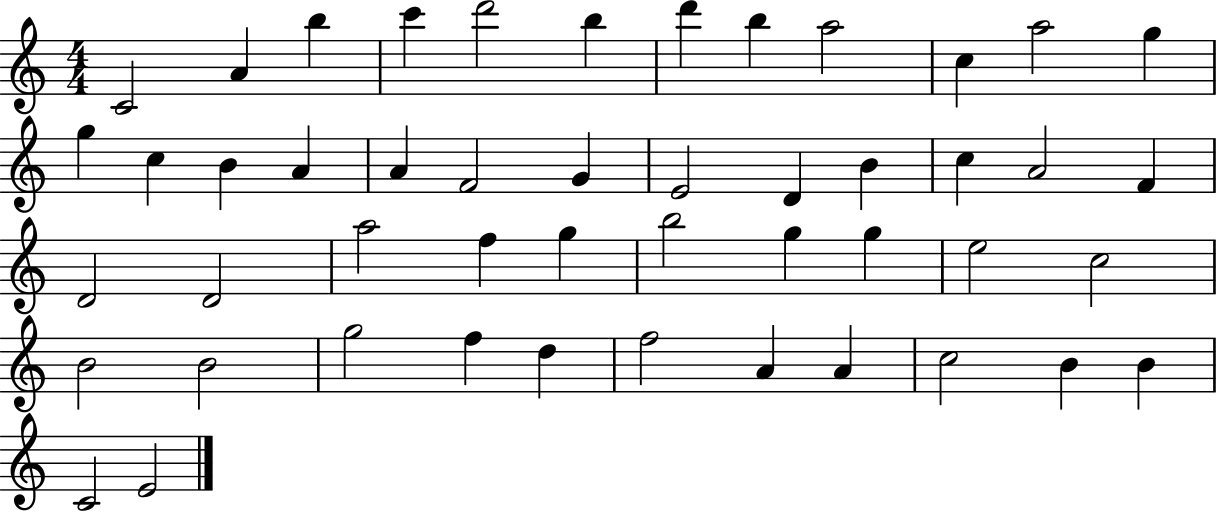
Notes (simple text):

C4/h A4/q B5/q C6/q D6/h B5/q D6/q B5/q A5/h C5/q A5/h G5/q G5/q C5/q B4/q A4/q A4/q F4/h G4/q E4/h D4/q B4/q C5/q A4/h F4/q D4/h D4/h A5/h F5/q G5/q B5/h G5/q G5/q E5/h C5/h B4/h B4/h G5/h F5/q D5/q F5/h A4/q A4/q C5/h B4/q B4/q C4/h E4/h